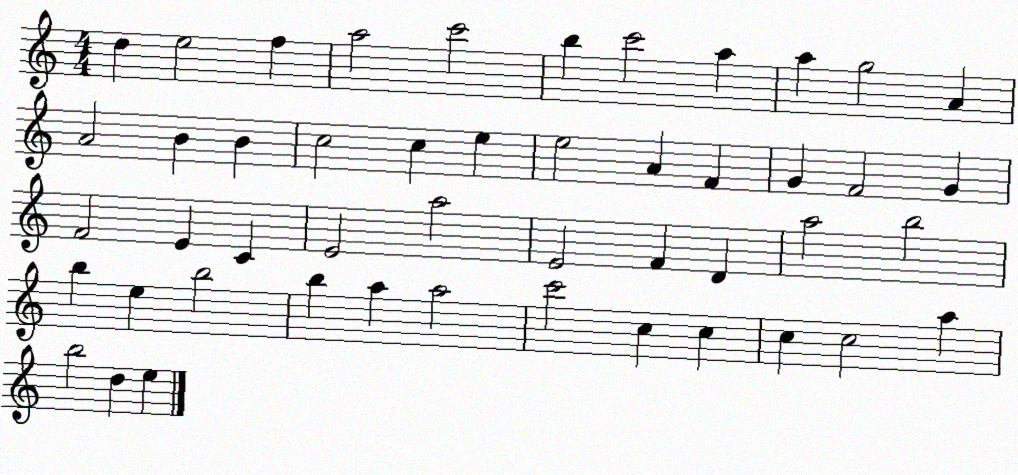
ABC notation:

X:1
T:
M:4/4
L:1/8
K:C
d2 e4 f2 | a4 c'4 | b2 c'4 a2 | a2 g4 A2 |
A4 B2 B2 | c4 c2 e2 | e4 A2 F2 | G2 F4 G2 |
F4 E2 C2 | E4 a4 | E4 F2 D2 | a4 b4 |
b2 e2 b4 | b2 a2 a4 | c'4 c2 c2 | c2 c4 a2 |
b4 d2 e2 |]